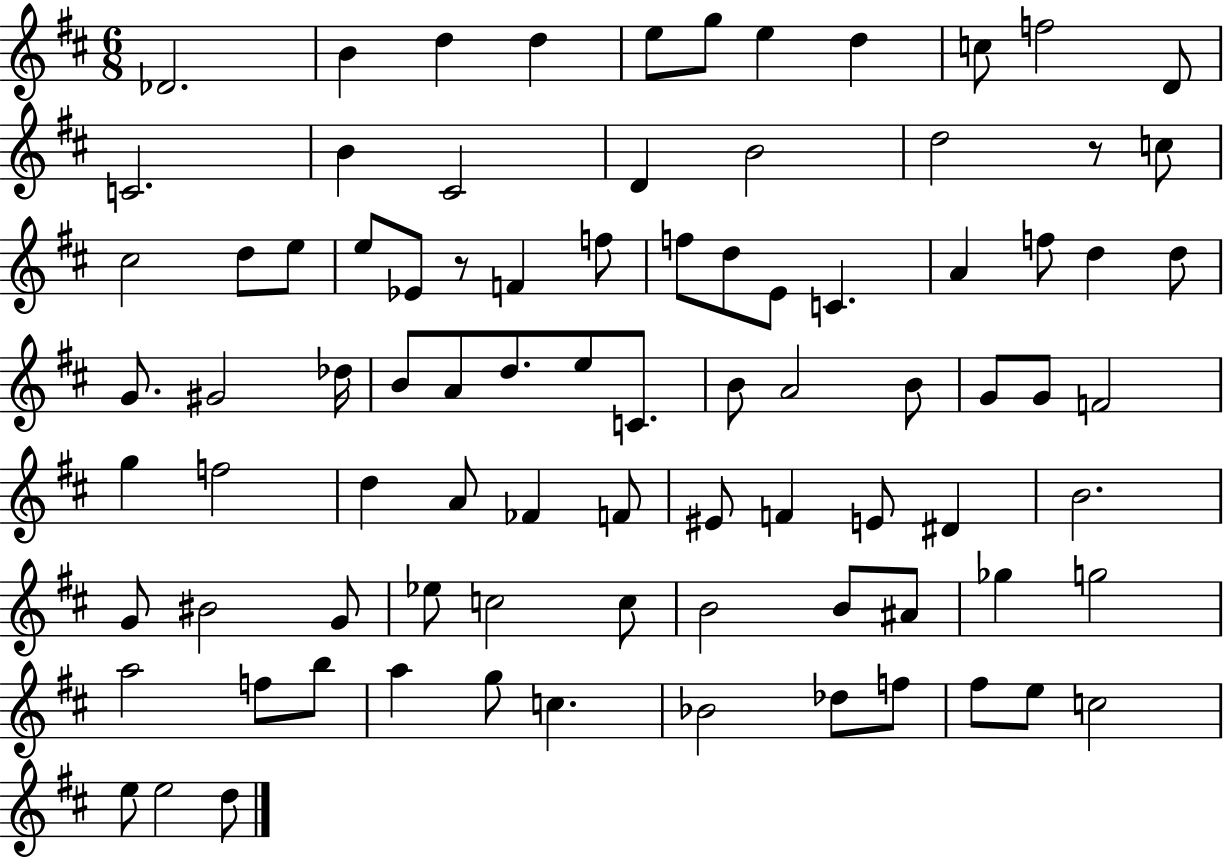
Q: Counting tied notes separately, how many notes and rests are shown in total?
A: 86